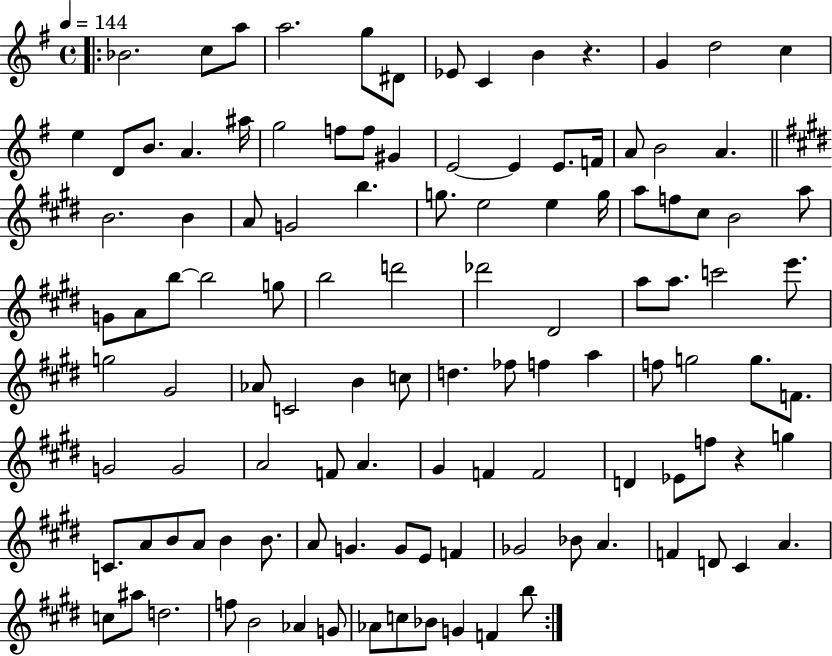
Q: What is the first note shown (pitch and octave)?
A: Bb4